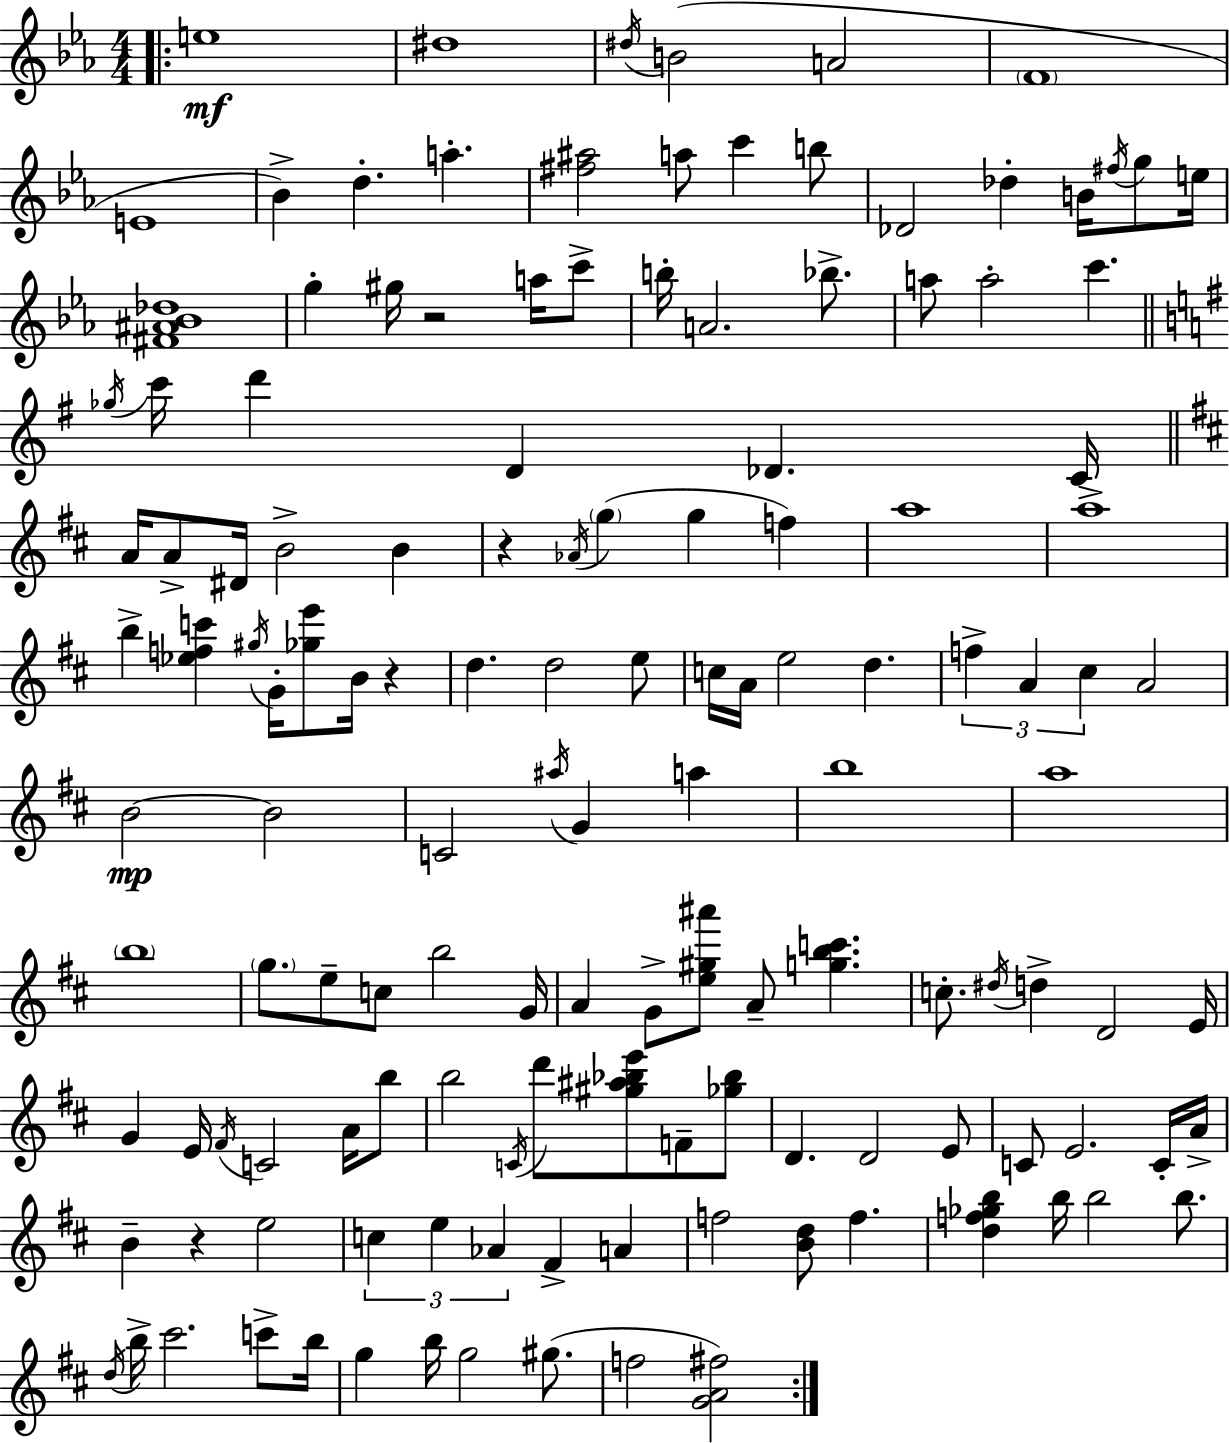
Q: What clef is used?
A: treble